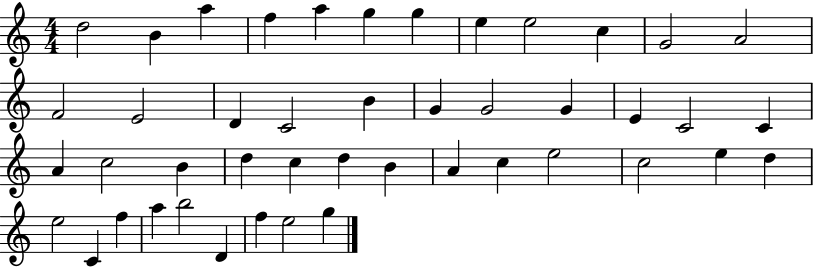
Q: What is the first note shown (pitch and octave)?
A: D5